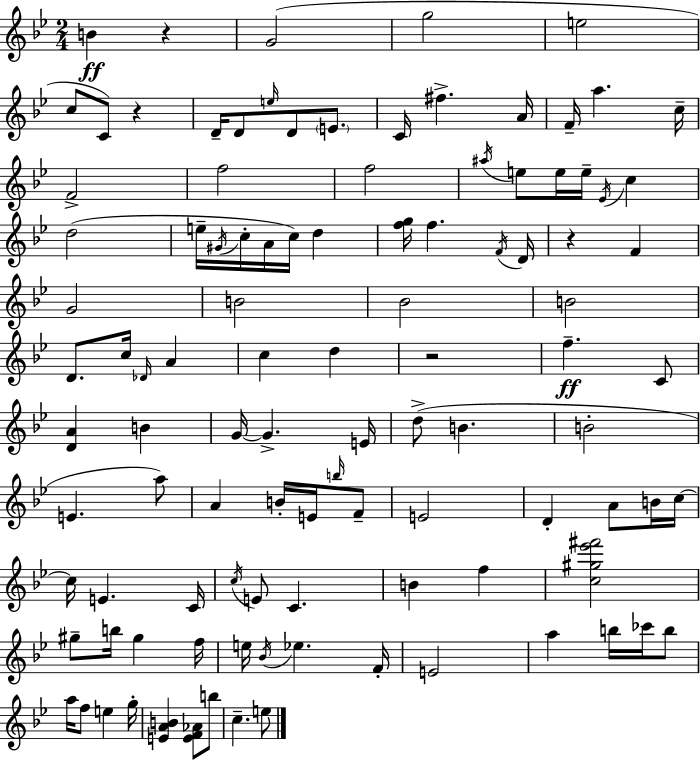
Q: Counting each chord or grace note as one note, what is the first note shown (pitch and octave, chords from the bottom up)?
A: B4